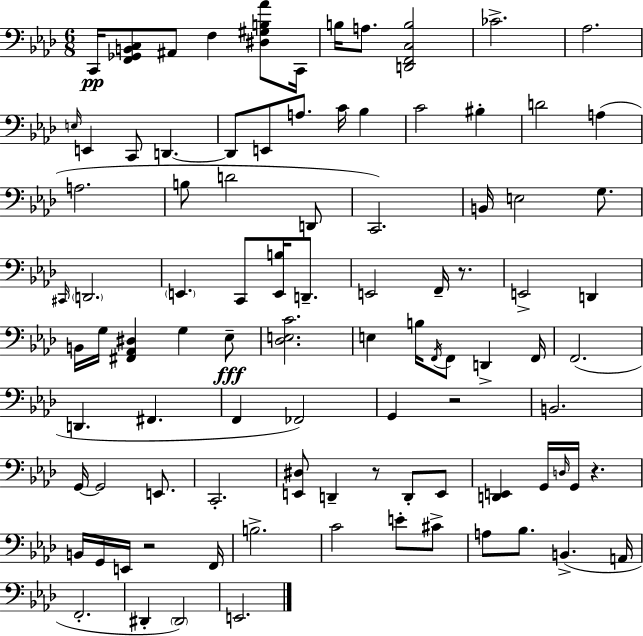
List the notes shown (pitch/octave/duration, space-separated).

C2/s [F2,Gb2,B2,C3]/e A#2/e F3/q [D#3,G#3,B3,Ab4]/e C2/s B3/s A3/e. [D2,F2,C3,B3]/h Cb4/h. Ab3/h. {E3/s} E2/q C2/e D2/q. D2/e E2/e A3/e. C4/s Bb3/q C4/h B#3/q D4/h A3/q A3/h. B3/e D4/h D2/e C2/h. B2/s E3/h G3/e. {C#2/s} D2/h. E2/q. C2/e [E2,B3]/s D2/e. E2/h F2/s R/e. E2/h D2/q B2/s G3/s [F#2,Ab2,D#3]/q G3/q Eb3/e [Db3,E3,C4]/h. E3/q B3/s {F2/s} F2/e D2/q F2/s F2/h. D2/q. F#2/q. F2/q Fb2/h G2/q R/h B2/h. G2/s G2/h E2/e. C2/h. [E2,D#3]/e D2/q R/e D2/e E2/e [D2,E2]/q G2/s {D3/s} G2/s R/q. B2/s G2/s E2/s R/h F2/s B3/h. C4/h E4/e C#4/e A3/e Bb3/e. B2/q. A2/s F2/h. D#2/q D#2/h E2/h.